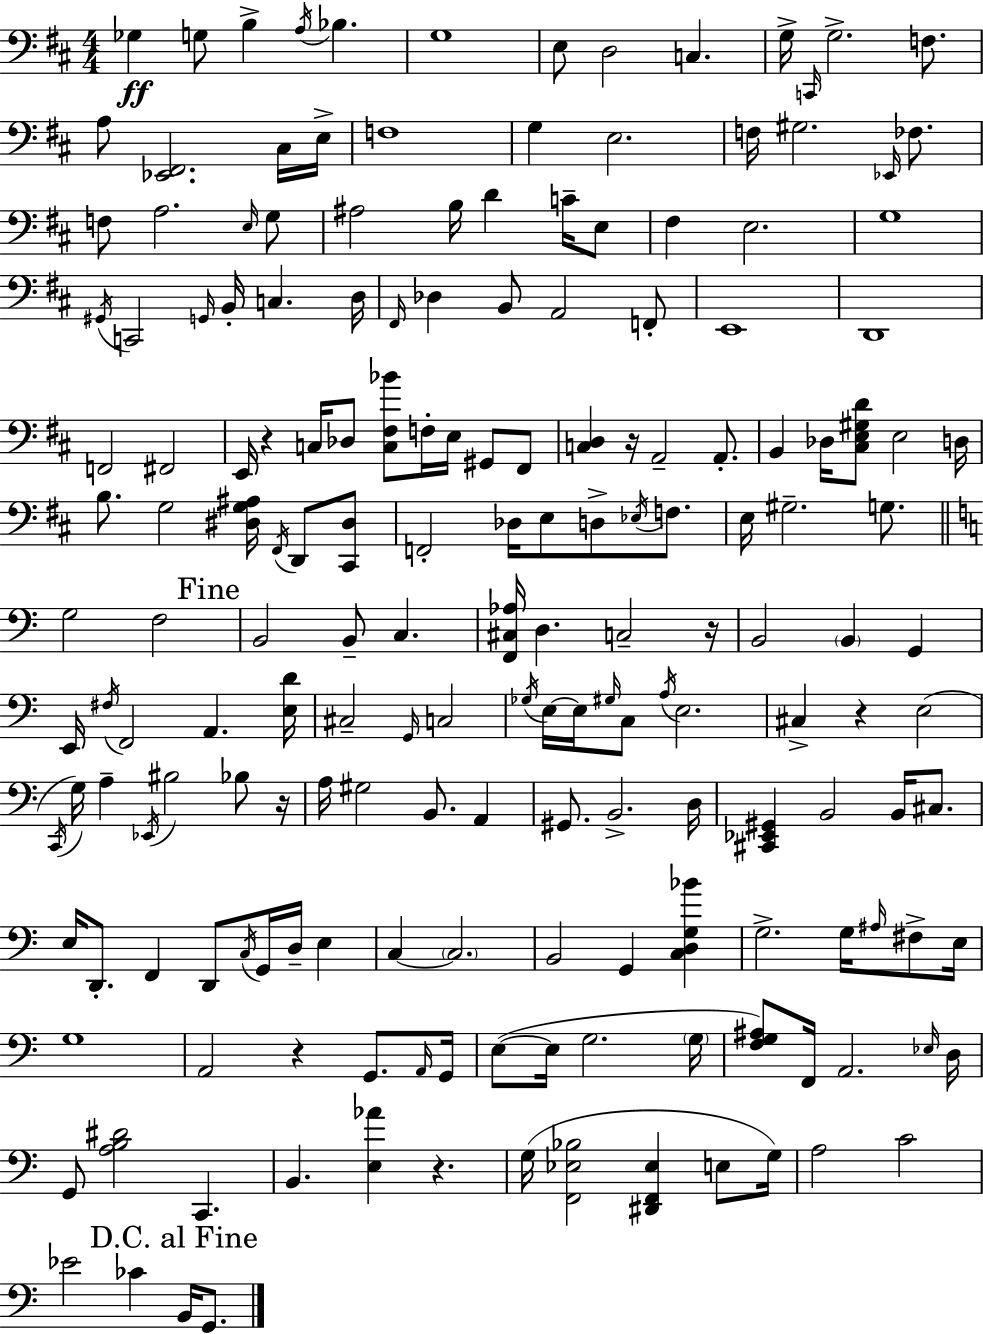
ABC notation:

X:1
T:
M:4/4
L:1/8
K:D clef=bass
!ff!_G,2 =G, !accent!B,2 {/A,/2} _B,3 | G,8 | E, D,4 =C,3 | !accent!G,/2 {=C,,/2} !accent!G,6 =F,3/2 |
A, [_E,,F,,]6 C,/2 !accent!=E,/2 | =F,8 | G,2 E,6 | =F,/2 ^G,6 {_E,,/2} _F,3/2 |
=F, A,6 {E,/2} G, | ^A,4 B,/2 D2 !tenuto!=C/2 E, | F,2 E,6 | G,8 |
{/^G,,/2} =C,,4 {=G,,/2} .B,,/2 =C,3 D,/2 | {F,,/2} _D,2 B,, A,,4 .=F,, | E,,8 | D,,8 |
=F,,4 ^F,,4 | E,,/2 z2 =C,/2 _D, [=C,F,_B] .=F,/2 E,/2 ^G,, ^F,, | [=C,D,]2 z/2 !tenuto!A,,4 .A,,3/2 | B,,2 _D,/2 [C,E,^G,=D] E,4 =D,/2 |
B,3/2 G,4 [^D,G,^A,]/2 {/F,,/2} =D,, [C,,^D,] | .=F,,4 _D,/2 E, !accent!=D, {/_E,/2} =F,3/2 | E,/2 !tenuto!^G,6 =G,3/2 ||
K:Am clef=bass
G,4 F,4 "^Fine"| B,,4 !tenuto!B,, C,3 | [F,,^C,_A,]/2 D,3 !tenuto!=C,4 z/2 | B,,4 B,,2 G,,2 |
E,,/2 {/^F,/2} =F,,4 A,,3 [E,D]/2 | !tenuto!^C,4 {G,,/2} =C,4 | {/_G,/2} E,/2- E,/2 {^G,/2} C, {/A,/2} E,6 | !accent!^C,2 z2 (E,4 |
{/C,,/2} G,/2) !tenuto!A,2 {/_E,,/2} ^B,4 _B, z/2 | A,/2 ^G,4 B,,3/2 A,,2 | ^G,,3/2 !accent!B,,6 D,/2 | [^C,,_E,,^G,,]2 B,,4 B,,/2 ^C,3/2 |
E,/2 .D,,3/2 F,,2 D,, {/C,/2} G,,/2 !tenuto!D,/2 E,2 | C,2- C,6 | B,,4 G,,2 [C,D,G,_B]2 | !accent!G,6 G,/2 {^A,/2} !accent!^F, E,/2 |
G,8 | A,,4 z2 G,,3/2 {A,,/2} G,,/2 | (E,- E,/2 G,6 G,/2 | [F,G,^A,]) F,,/2 =A,,6 {_E,/2} D,/2 |
G,, [A,B,^D]4 C,,3 | B,,3 [E,_A]2 z3 | (G,/2 [F,,_E,_B,]4 [^D,,F,,_E,]2 =E, G,/2) | A,4 C4 |
_E4 _C2 B,,/2 G,,3/2 "^D.C. al Fine"|]